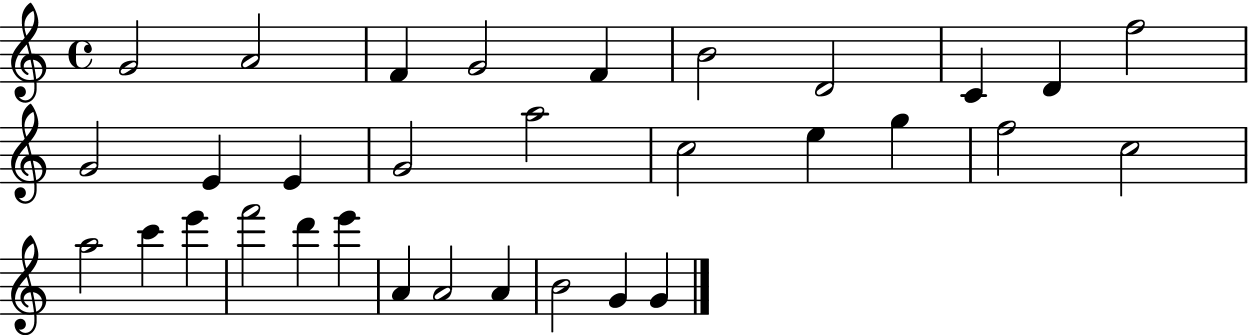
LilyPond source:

{
  \clef treble
  \time 4/4
  \defaultTimeSignature
  \key c \major
  g'2 a'2 | f'4 g'2 f'4 | b'2 d'2 | c'4 d'4 f''2 | \break g'2 e'4 e'4 | g'2 a''2 | c''2 e''4 g''4 | f''2 c''2 | \break a''2 c'''4 e'''4 | f'''2 d'''4 e'''4 | a'4 a'2 a'4 | b'2 g'4 g'4 | \break \bar "|."
}